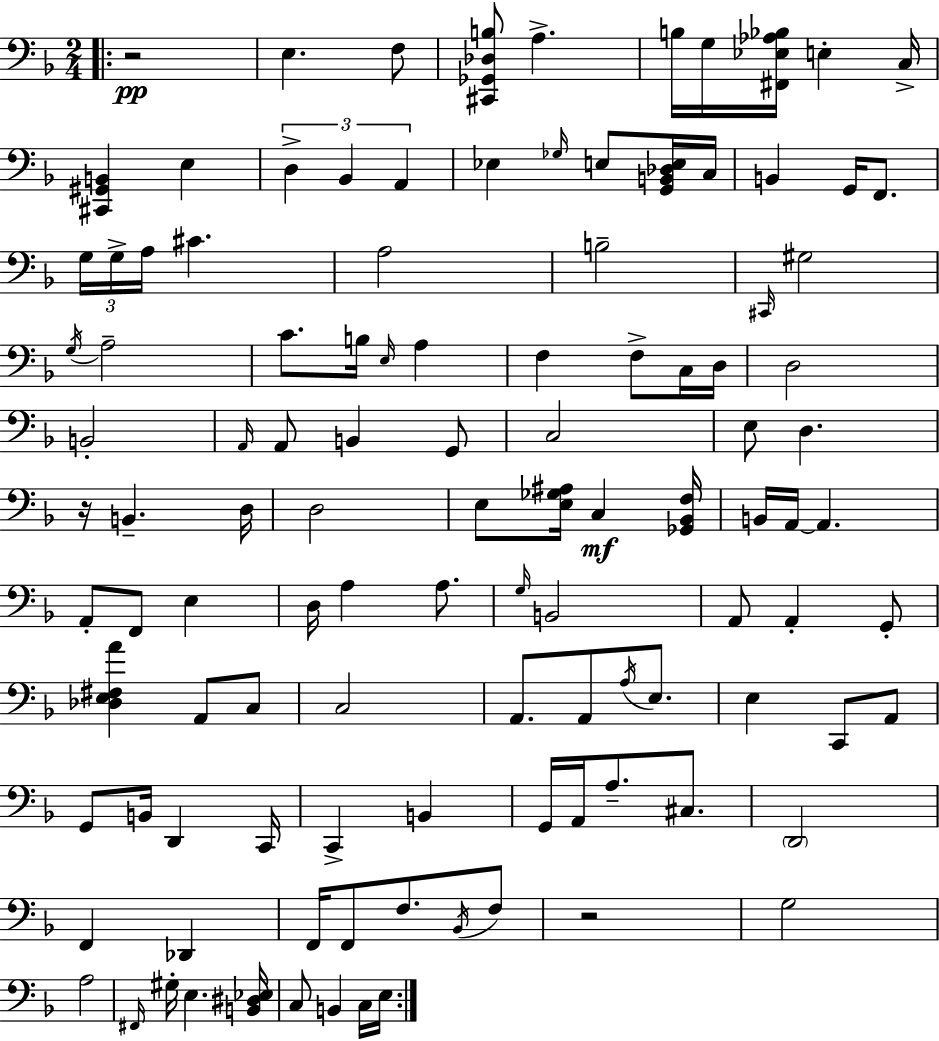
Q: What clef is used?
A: bass